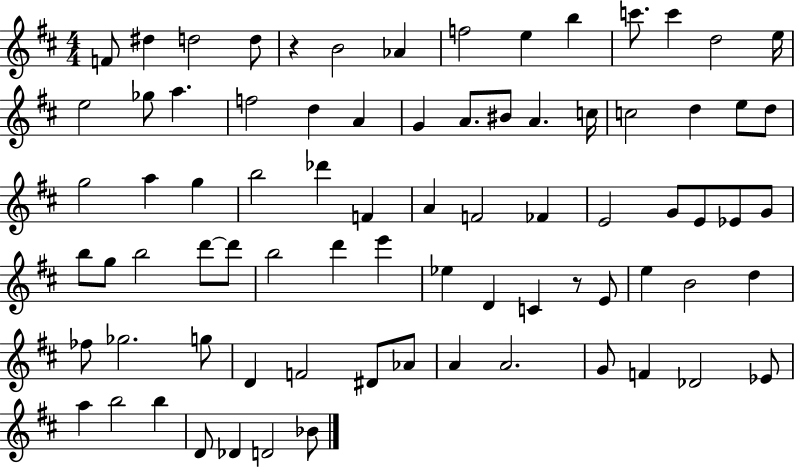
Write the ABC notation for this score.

X:1
T:
M:4/4
L:1/8
K:D
=F ^d2 =d4 =d | z2 B4 _A2 | =f4 e2 b2 | =c'3/2 =c'2 d4 e/2 |
e4 _g a3 | =f4 d2 A2 | G2 A3/2 ^B A3 =c/2 | =c4 d2 e d |
g4 a2 g2 | b4 _d'2 =F2 | A2 =F4 _F2 | E4 G E _E G |
b g b4 d'- d' | b4 d'2 e'2 | _e2 D2 =C2 z =E | e2 B4 d2 |
_f _g6 =g | D2 =F4 ^D _A | A2 A6 | G =F2 _D4 _E |
a2 b4 b2 | D _D2 =D4 _B |]